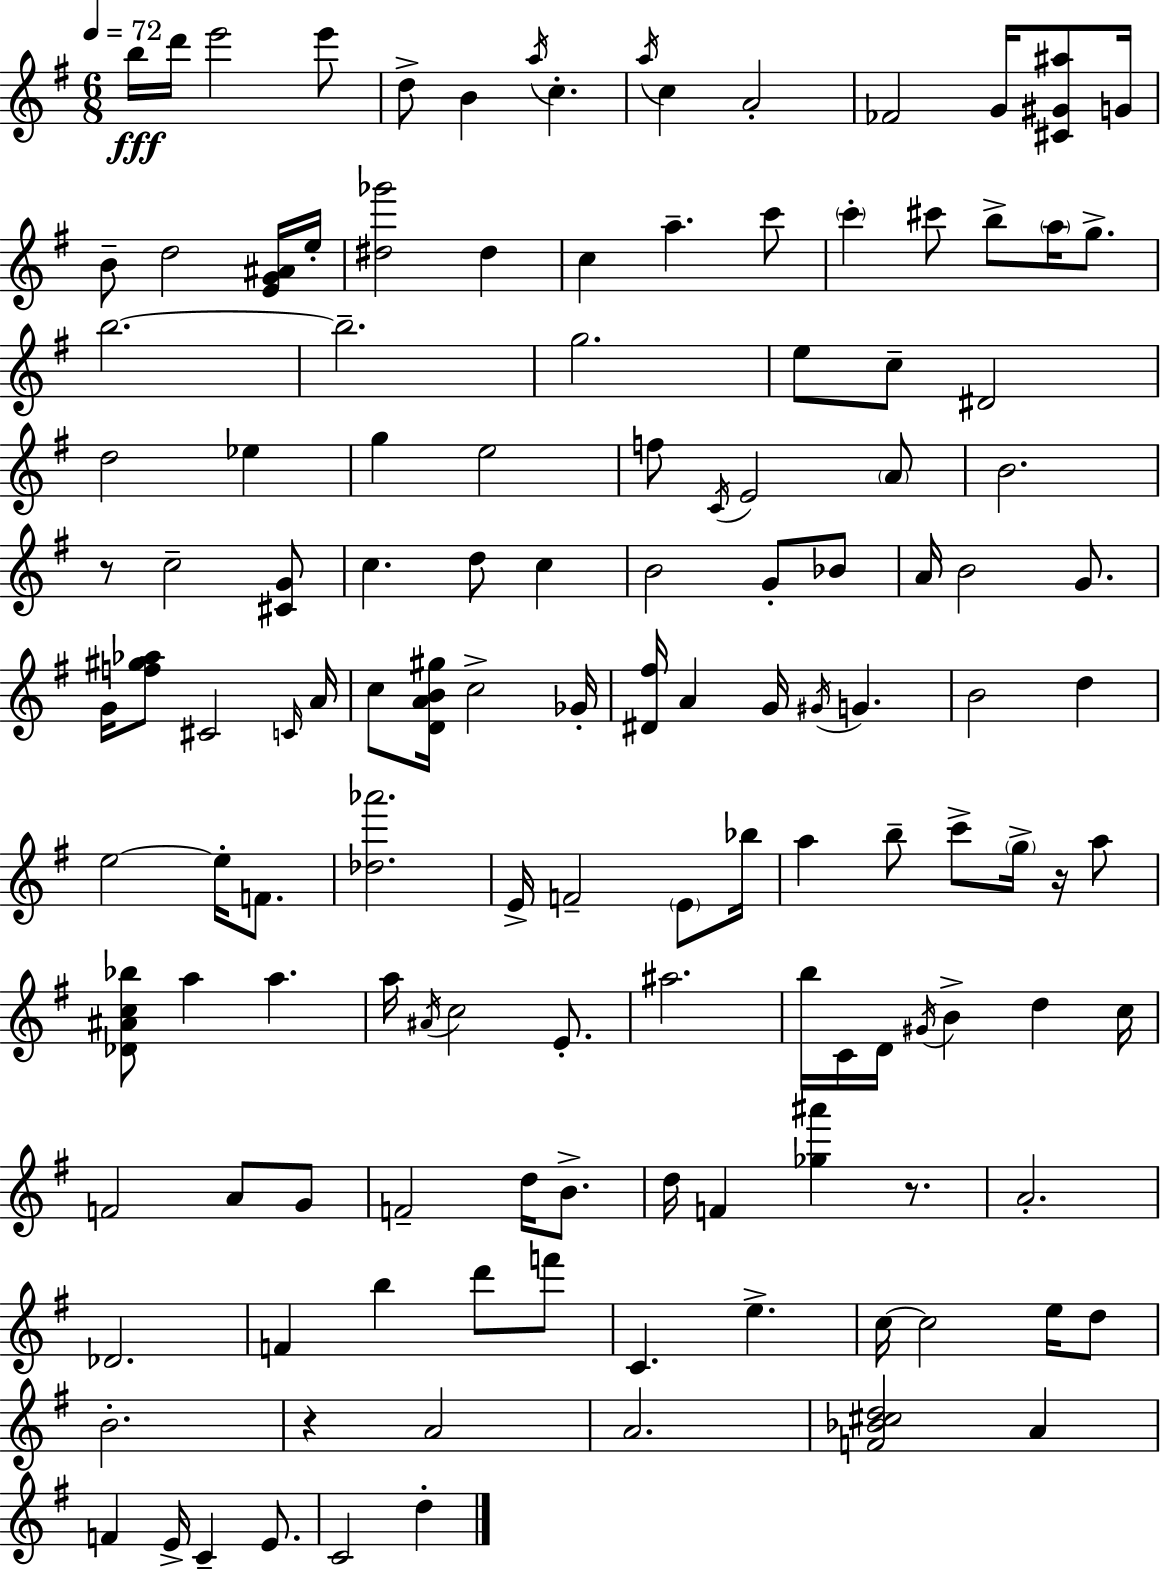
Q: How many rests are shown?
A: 4